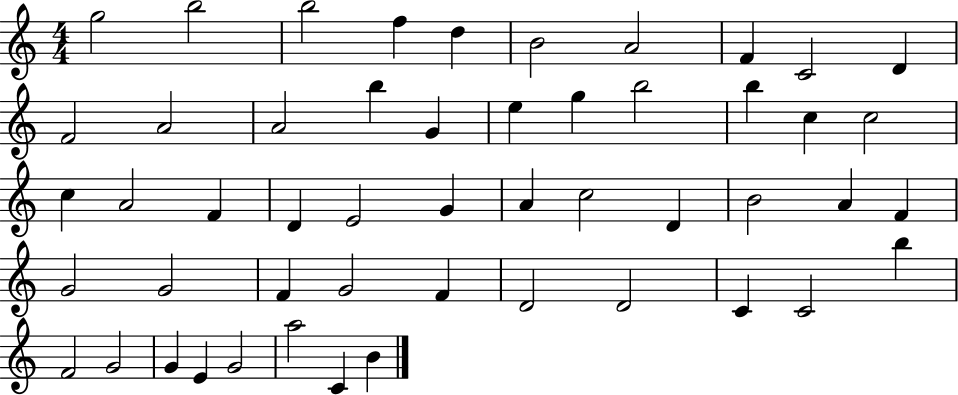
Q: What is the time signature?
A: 4/4